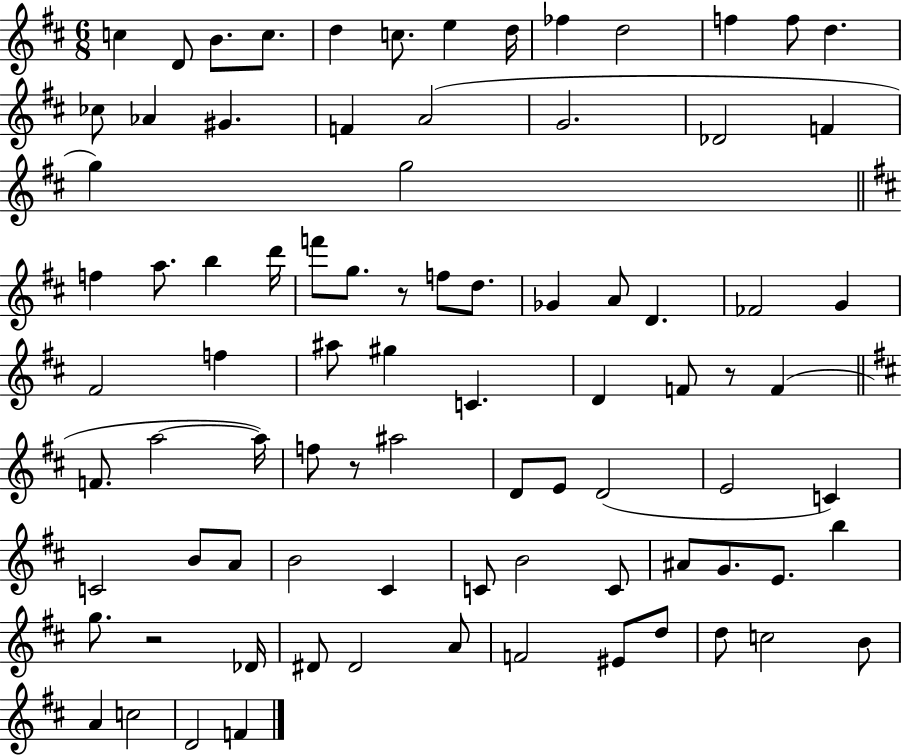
{
  \clef treble
  \numericTimeSignature
  \time 6/8
  \key d \major
  c''4 d'8 b'8. c''8. | d''4 c''8. e''4 d''16 | fes''4 d''2 | f''4 f''8 d''4. | \break ces''8 aes'4 gis'4. | f'4 a'2( | g'2. | des'2 f'4 | \break g''4) g''2 | \bar "||" \break \key d \major f''4 a''8. b''4 d'''16 | f'''8 g''8. r8 f''8 d''8. | ges'4 a'8 d'4. | fes'2 g'4 | \break fis'2 f''4 | ais''8 gis''4 c'4. | d'4 f'8 r8 f'4( | \bar "||" \break \key d \major f'8. a''2~ a''16) | f''8 r8 ais''2 | d'8 e'8 d'2( | e'2 c'4) | \break c'2 b'8 a'8 | b'2 cis'4 | c'8 b'2 c'8 | ais'8 g'8. e'8. b''4 | \break g''8. r2 des'16 | dis'8 dis'2 a'8 | f'2 eis'8 d''8 | d''8 c''2 b'8 | \break a'4 c''2 | d'2 f'4 | \bar "|."
}